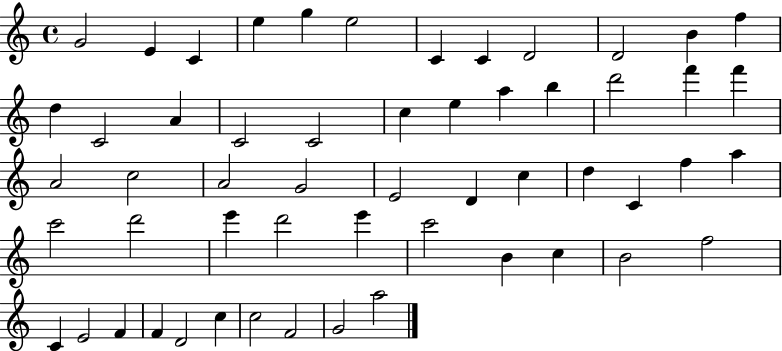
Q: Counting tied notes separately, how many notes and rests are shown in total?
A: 55